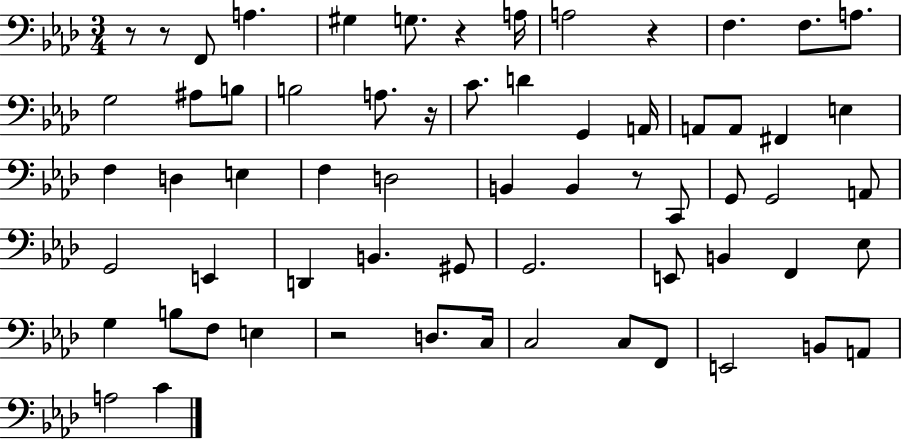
{
  \clef bass
  \numericTimeSignature
  \time 3/4
  \key aes \major
  r8 r8 f,8 a4. | gis4 g8. r4 a16 | a2 r4 | f4. f8. a8. | \break g2 ais8 b8 | b2 a8. r16 | c'8. d'4 g,4 a,16 | a,8 a,8 fis,4 e4 | \break f4 d4 e4 | f4 d2 | b,4 b,4 r8 c,8 | g,8 g,2 a,8 | \break g,2 e,4 | d,4 b,4. gis,8 | g,2. | e,8 b,4 f,4 ees8 | \break g4 b8 f8 e4 | r2 d8. c16 | c2 c8 f,8 | e,2 b,8 a,8 | \break a2 c'4 | \bar "|."
}